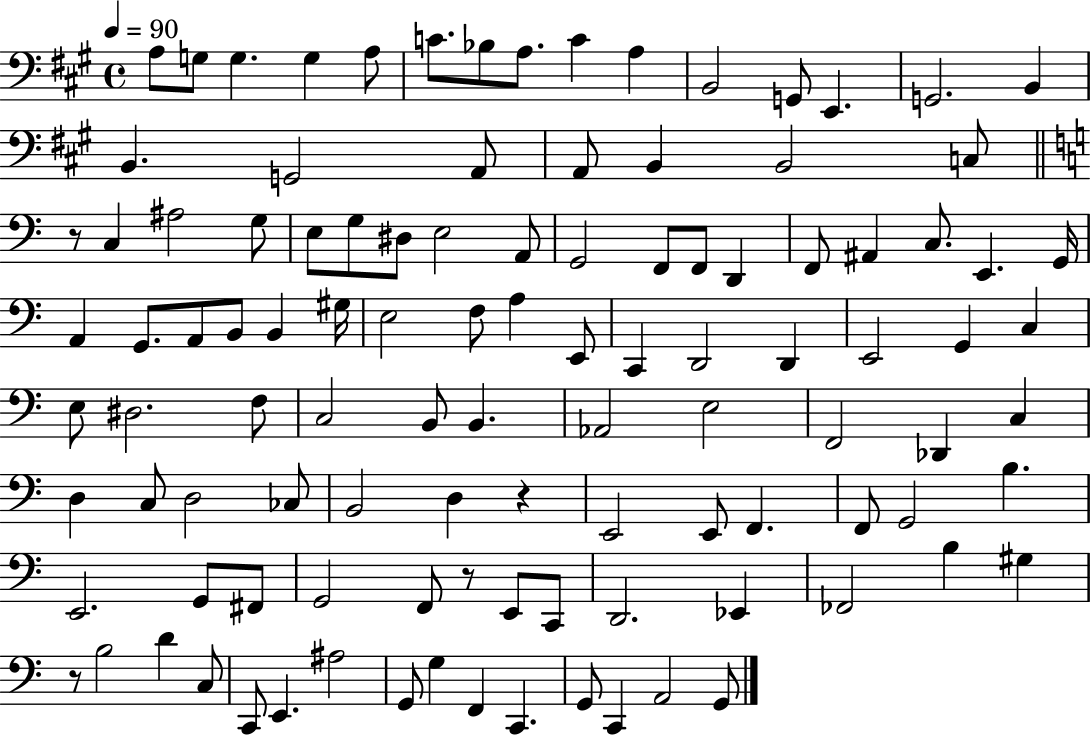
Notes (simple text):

A3/e G3/e G3/q. G3/q A3/e C4/e. Bb3/e A3/e. C4/q A3/q B2/h G2/e E2/q. G2/h. B2/q B2/q. G2/h A2/e A2/e B2/q B2/h C3/e R/e C3/q A#3/h G3/e E3/e G3/e D#3/e E3/h A2/e G2/h F2/e F2/e D2/q F2/e A#2/q C3/e. E2/q. G2/s A2/q G2/e. A2/e B2/e B2/q G#3/s E3/h F3/e A3/q E2/e C2/q D2/h D2/q E2/h G2/q C3/q E3/e D#3/h. F3/e C3/h B2/e B2/q. Ab2/h E3/h F2/h Db2/q C3/q D3/q C3/e D3/h Cb3/e B2/h D3/q R/q E2/h E2/e F2/q. F2/e G2/h B3/q. E2/h. G2/e F#2/e G2/h F2/e R/e E2/e C2/e D2/h. Eb2/q Fb2/h B3/q G#3/q R/e B3/h D4/q C3/e C2/e E2/q. A#3/h G2/e G3/q F2/q C2/q. G2/e C2/q A2/h G2/e